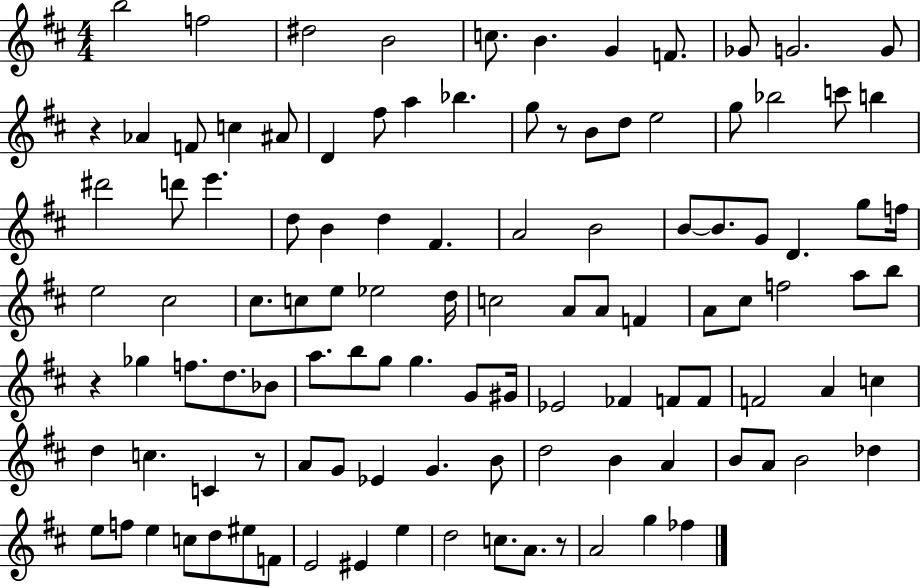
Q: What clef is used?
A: treble